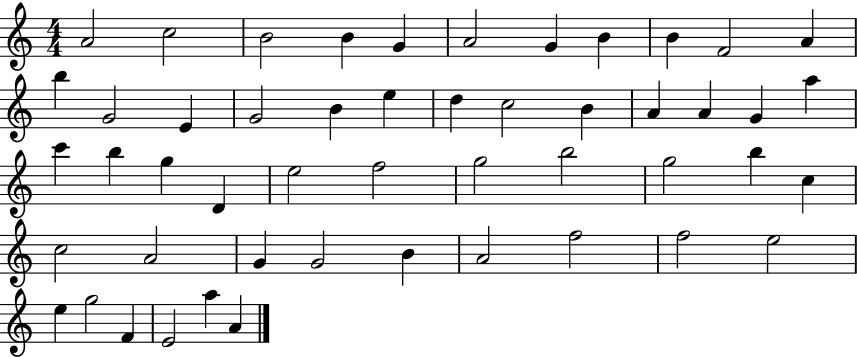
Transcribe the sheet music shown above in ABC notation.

X:1
T:
M:4/4
L:1/8
K:C
A4 c4 | B4 B2 G2 | A4 G2 B2 | B2 F4 A2 |
b2 G4 E2 | G4 B2 e2 | d2 c4 B2 | A2 A2 G2 a2 |
c'2 b2 g2 D2 | e4 f4 | g4 b4 | g4 b2 c2 |
c4 A4 | G2 G4 B2 | A4 f4 | f4 e4 |
e2 g4 F2 | E4 a2 A2 |]